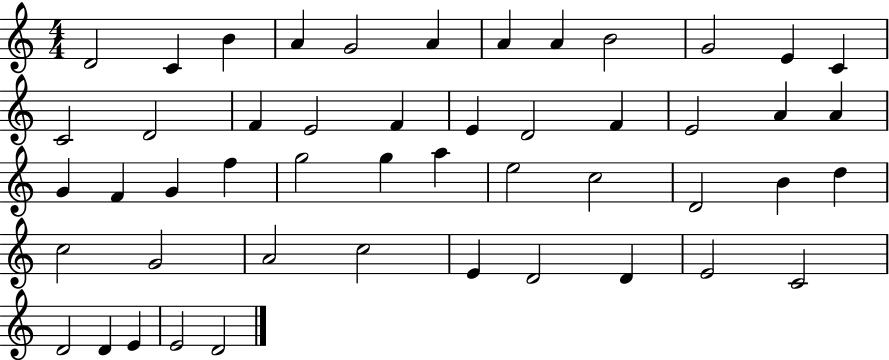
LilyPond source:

{
  \clef treble
  \numericTimeSignature
  \time 4/4
  \key c \major
  d'2 c'4 b'4 | a'4 g'2 a'4 | a'4 a'4 b'2 | g'2 e'4 c'4 | \break c'2 d'2 | f'4 e'2 f'4 | e'4 d'2 f'4 | e'2 a'4 a'4 | \break g'4 f'4 g'4 f''4 | g''2 g''4 a''4 | e''2 c''2 | d'2 b'4 d''4 | \break c''2 g'2 | a'2 c''2 | e'4 d'2 d'4 | e'2 c'2 | \break d'2 d'4 e'4 | e'2 d'2 | \bar "|."
}